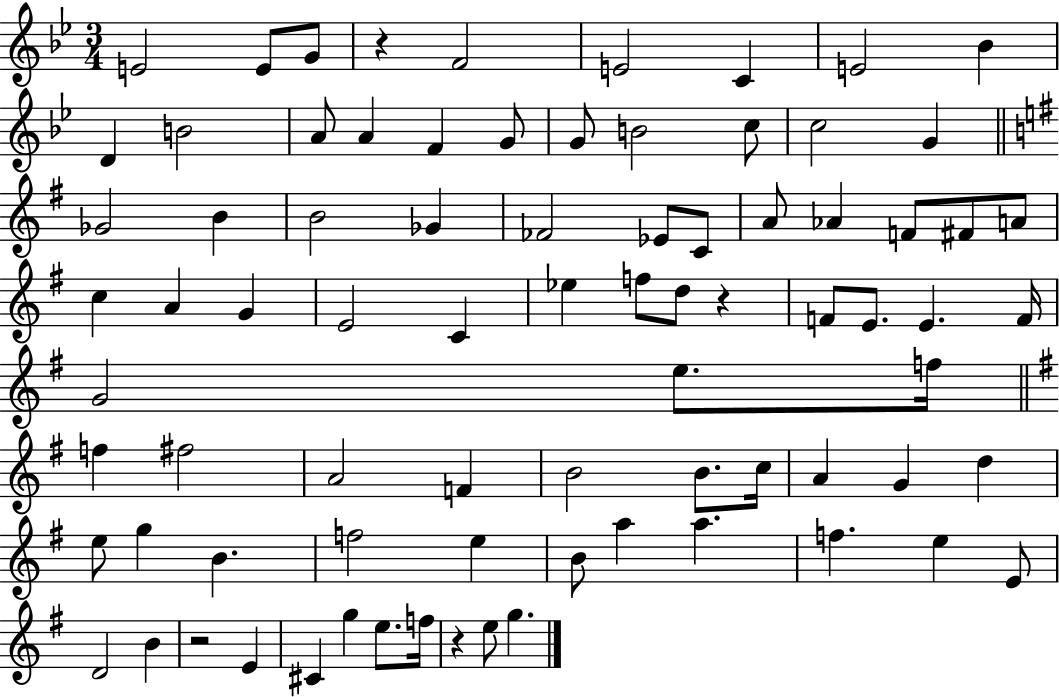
X:1
T:
M:3/4
L:1/8
K:Bb
=E4 =E G | z2 F4 | =E4 C2 | =E4 B2 |
D2 =B4 | A A2 F2 G | G =B4 c | c4 G2 ||
K:Em
_G4 B2 | B4 _G2 | _F4 _E C | A _A2 =F ^F =A |
c2 A2 G2 | E4 C2 | _e2 =f d z2 | =F E3/2 E3 =F/2 |
G4 e3/2 =f/2 ||
K:G
=f2 ^f4 | A4 =F2 | B4 B3/2 c/2 | A2 G2 d2 |
e g2 B3 | =f4 e2 | B a2 a3 | =f3 e2 E |
D4 B2 | z4 E2 | ^C2 g2 e3/2 =f/2 | z2 e g3 |]